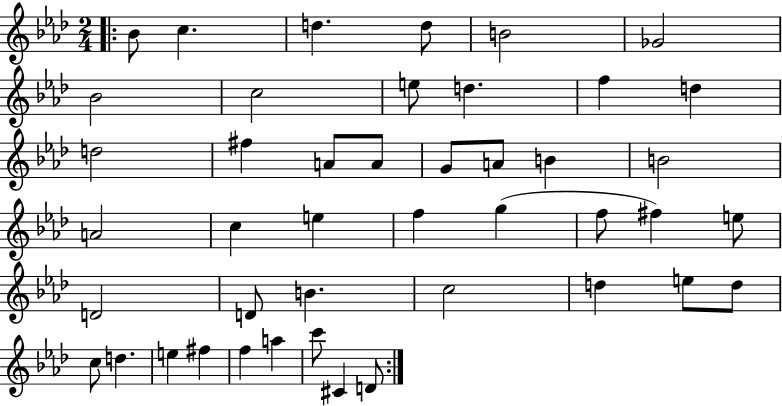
Bb4/e C5/q. D5/q. D5/e B4/h Gb4/h Bb4/h C5/h E5/e D5/q. F5/q D5/q D5/h F#5/q A4/e A4/e G4/e A4/e B4/q B4/h A4/h C5/q E5/q F5/q G5/q F5/e F#5/q E5/e D4/h D4/e B4/q. C5/h D5/q E5/e D5/e C5/e D5/q. E5/q F#5/q F5/q A5/q C6/e C#4/q D4/e